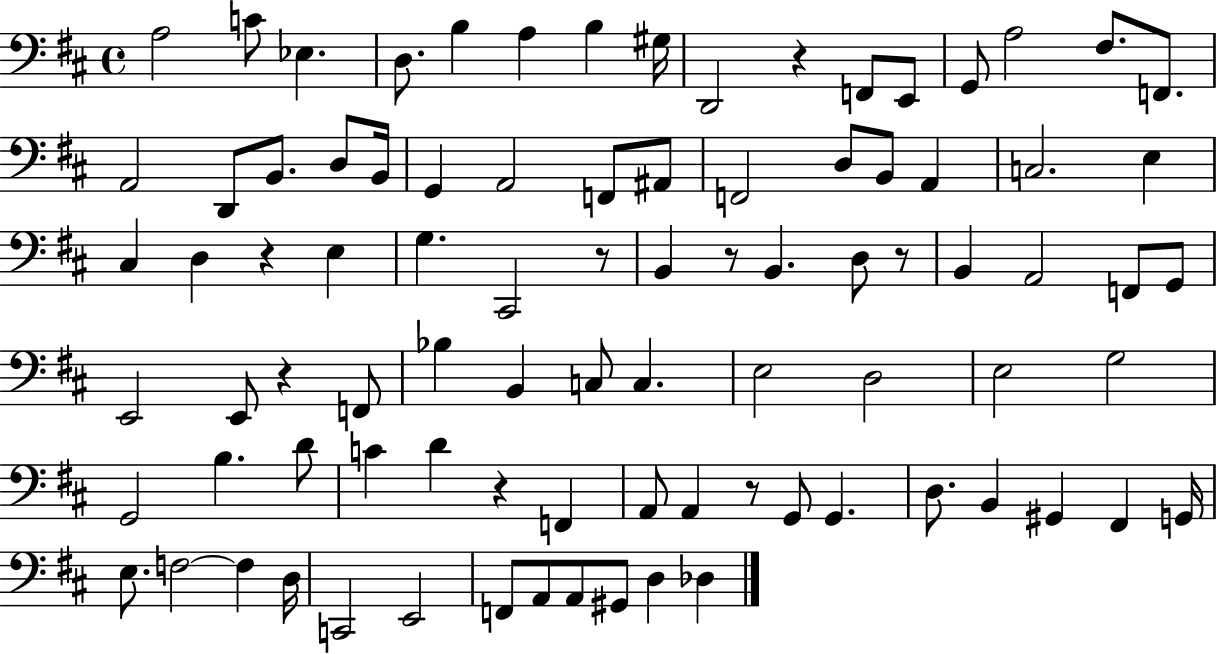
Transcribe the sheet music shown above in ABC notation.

X:1
T:
M:C
L:1/8
K:D clef=bass
A,4 =C _E,3 | D,3/2 B,2 A,2 B,2 ^G,/2 | D,,4 z2 =F,, E,, | G,, A,4 F,3/2 =F,,3/2 |
A,,4 D,, B,,3/2 D, B,,/2 | G,,2 A,,4 =F,, ^A,, | =F,,4 D, B,, A,,2 | =C,6 E,2 |
C,2 D,2 z2 E,2 | G,3 C,,4 z | B,,2 z B,,3 D, z | B,,2 A,,4 =F,, G,, |
E,,4 E,, z2 =F,, | _B,2 =B,,2 =C, =C,3 | E,4 D,4 | E,4 G,4 |
G,,4 B,3 D | =C2 D2 z2 =F,,2 | A,, A,,2 z G,, G,,3 | D,3/2 B,,2 ^G,,2 F,,2 =G,,/2 |
E,3/2 =F,4- =F,2 D,/2 | =C,,4 E,,4 | =F,, A,, A,, ^G,, D,2 _D,2 |]